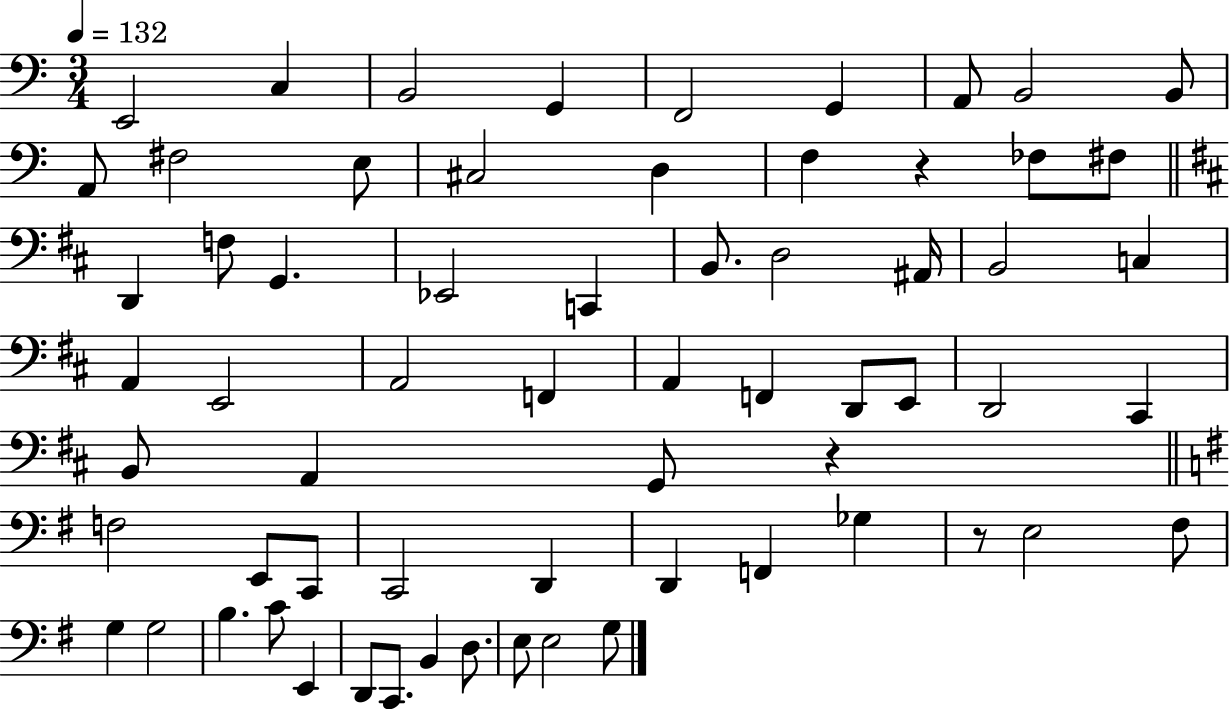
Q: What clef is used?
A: bass